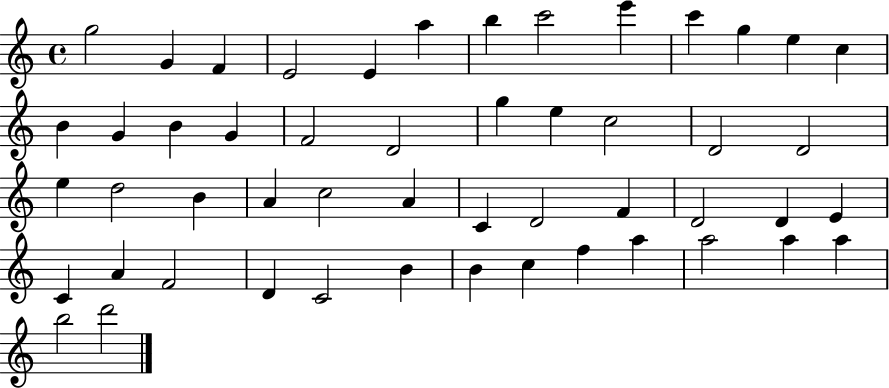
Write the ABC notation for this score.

X:1
T:
M:C
L:1/8
K:C
g4 G2 F2 | E4 E2 a2 | b2 c'4 e'2 | c'2 g2 e2 c2 |
B2 G2 B2 G2 | F4 D4 | g2 e2 c4 | D4 D4 |
e2 d4 B2 | A2 c4 A2 | C2 D4 F2 | D4 D2 E2 |
C2 A2 F4 | D2 C4 B2 | B2 c2 f2 a2 | a4 a2 a2 |
b4 d'4 |]